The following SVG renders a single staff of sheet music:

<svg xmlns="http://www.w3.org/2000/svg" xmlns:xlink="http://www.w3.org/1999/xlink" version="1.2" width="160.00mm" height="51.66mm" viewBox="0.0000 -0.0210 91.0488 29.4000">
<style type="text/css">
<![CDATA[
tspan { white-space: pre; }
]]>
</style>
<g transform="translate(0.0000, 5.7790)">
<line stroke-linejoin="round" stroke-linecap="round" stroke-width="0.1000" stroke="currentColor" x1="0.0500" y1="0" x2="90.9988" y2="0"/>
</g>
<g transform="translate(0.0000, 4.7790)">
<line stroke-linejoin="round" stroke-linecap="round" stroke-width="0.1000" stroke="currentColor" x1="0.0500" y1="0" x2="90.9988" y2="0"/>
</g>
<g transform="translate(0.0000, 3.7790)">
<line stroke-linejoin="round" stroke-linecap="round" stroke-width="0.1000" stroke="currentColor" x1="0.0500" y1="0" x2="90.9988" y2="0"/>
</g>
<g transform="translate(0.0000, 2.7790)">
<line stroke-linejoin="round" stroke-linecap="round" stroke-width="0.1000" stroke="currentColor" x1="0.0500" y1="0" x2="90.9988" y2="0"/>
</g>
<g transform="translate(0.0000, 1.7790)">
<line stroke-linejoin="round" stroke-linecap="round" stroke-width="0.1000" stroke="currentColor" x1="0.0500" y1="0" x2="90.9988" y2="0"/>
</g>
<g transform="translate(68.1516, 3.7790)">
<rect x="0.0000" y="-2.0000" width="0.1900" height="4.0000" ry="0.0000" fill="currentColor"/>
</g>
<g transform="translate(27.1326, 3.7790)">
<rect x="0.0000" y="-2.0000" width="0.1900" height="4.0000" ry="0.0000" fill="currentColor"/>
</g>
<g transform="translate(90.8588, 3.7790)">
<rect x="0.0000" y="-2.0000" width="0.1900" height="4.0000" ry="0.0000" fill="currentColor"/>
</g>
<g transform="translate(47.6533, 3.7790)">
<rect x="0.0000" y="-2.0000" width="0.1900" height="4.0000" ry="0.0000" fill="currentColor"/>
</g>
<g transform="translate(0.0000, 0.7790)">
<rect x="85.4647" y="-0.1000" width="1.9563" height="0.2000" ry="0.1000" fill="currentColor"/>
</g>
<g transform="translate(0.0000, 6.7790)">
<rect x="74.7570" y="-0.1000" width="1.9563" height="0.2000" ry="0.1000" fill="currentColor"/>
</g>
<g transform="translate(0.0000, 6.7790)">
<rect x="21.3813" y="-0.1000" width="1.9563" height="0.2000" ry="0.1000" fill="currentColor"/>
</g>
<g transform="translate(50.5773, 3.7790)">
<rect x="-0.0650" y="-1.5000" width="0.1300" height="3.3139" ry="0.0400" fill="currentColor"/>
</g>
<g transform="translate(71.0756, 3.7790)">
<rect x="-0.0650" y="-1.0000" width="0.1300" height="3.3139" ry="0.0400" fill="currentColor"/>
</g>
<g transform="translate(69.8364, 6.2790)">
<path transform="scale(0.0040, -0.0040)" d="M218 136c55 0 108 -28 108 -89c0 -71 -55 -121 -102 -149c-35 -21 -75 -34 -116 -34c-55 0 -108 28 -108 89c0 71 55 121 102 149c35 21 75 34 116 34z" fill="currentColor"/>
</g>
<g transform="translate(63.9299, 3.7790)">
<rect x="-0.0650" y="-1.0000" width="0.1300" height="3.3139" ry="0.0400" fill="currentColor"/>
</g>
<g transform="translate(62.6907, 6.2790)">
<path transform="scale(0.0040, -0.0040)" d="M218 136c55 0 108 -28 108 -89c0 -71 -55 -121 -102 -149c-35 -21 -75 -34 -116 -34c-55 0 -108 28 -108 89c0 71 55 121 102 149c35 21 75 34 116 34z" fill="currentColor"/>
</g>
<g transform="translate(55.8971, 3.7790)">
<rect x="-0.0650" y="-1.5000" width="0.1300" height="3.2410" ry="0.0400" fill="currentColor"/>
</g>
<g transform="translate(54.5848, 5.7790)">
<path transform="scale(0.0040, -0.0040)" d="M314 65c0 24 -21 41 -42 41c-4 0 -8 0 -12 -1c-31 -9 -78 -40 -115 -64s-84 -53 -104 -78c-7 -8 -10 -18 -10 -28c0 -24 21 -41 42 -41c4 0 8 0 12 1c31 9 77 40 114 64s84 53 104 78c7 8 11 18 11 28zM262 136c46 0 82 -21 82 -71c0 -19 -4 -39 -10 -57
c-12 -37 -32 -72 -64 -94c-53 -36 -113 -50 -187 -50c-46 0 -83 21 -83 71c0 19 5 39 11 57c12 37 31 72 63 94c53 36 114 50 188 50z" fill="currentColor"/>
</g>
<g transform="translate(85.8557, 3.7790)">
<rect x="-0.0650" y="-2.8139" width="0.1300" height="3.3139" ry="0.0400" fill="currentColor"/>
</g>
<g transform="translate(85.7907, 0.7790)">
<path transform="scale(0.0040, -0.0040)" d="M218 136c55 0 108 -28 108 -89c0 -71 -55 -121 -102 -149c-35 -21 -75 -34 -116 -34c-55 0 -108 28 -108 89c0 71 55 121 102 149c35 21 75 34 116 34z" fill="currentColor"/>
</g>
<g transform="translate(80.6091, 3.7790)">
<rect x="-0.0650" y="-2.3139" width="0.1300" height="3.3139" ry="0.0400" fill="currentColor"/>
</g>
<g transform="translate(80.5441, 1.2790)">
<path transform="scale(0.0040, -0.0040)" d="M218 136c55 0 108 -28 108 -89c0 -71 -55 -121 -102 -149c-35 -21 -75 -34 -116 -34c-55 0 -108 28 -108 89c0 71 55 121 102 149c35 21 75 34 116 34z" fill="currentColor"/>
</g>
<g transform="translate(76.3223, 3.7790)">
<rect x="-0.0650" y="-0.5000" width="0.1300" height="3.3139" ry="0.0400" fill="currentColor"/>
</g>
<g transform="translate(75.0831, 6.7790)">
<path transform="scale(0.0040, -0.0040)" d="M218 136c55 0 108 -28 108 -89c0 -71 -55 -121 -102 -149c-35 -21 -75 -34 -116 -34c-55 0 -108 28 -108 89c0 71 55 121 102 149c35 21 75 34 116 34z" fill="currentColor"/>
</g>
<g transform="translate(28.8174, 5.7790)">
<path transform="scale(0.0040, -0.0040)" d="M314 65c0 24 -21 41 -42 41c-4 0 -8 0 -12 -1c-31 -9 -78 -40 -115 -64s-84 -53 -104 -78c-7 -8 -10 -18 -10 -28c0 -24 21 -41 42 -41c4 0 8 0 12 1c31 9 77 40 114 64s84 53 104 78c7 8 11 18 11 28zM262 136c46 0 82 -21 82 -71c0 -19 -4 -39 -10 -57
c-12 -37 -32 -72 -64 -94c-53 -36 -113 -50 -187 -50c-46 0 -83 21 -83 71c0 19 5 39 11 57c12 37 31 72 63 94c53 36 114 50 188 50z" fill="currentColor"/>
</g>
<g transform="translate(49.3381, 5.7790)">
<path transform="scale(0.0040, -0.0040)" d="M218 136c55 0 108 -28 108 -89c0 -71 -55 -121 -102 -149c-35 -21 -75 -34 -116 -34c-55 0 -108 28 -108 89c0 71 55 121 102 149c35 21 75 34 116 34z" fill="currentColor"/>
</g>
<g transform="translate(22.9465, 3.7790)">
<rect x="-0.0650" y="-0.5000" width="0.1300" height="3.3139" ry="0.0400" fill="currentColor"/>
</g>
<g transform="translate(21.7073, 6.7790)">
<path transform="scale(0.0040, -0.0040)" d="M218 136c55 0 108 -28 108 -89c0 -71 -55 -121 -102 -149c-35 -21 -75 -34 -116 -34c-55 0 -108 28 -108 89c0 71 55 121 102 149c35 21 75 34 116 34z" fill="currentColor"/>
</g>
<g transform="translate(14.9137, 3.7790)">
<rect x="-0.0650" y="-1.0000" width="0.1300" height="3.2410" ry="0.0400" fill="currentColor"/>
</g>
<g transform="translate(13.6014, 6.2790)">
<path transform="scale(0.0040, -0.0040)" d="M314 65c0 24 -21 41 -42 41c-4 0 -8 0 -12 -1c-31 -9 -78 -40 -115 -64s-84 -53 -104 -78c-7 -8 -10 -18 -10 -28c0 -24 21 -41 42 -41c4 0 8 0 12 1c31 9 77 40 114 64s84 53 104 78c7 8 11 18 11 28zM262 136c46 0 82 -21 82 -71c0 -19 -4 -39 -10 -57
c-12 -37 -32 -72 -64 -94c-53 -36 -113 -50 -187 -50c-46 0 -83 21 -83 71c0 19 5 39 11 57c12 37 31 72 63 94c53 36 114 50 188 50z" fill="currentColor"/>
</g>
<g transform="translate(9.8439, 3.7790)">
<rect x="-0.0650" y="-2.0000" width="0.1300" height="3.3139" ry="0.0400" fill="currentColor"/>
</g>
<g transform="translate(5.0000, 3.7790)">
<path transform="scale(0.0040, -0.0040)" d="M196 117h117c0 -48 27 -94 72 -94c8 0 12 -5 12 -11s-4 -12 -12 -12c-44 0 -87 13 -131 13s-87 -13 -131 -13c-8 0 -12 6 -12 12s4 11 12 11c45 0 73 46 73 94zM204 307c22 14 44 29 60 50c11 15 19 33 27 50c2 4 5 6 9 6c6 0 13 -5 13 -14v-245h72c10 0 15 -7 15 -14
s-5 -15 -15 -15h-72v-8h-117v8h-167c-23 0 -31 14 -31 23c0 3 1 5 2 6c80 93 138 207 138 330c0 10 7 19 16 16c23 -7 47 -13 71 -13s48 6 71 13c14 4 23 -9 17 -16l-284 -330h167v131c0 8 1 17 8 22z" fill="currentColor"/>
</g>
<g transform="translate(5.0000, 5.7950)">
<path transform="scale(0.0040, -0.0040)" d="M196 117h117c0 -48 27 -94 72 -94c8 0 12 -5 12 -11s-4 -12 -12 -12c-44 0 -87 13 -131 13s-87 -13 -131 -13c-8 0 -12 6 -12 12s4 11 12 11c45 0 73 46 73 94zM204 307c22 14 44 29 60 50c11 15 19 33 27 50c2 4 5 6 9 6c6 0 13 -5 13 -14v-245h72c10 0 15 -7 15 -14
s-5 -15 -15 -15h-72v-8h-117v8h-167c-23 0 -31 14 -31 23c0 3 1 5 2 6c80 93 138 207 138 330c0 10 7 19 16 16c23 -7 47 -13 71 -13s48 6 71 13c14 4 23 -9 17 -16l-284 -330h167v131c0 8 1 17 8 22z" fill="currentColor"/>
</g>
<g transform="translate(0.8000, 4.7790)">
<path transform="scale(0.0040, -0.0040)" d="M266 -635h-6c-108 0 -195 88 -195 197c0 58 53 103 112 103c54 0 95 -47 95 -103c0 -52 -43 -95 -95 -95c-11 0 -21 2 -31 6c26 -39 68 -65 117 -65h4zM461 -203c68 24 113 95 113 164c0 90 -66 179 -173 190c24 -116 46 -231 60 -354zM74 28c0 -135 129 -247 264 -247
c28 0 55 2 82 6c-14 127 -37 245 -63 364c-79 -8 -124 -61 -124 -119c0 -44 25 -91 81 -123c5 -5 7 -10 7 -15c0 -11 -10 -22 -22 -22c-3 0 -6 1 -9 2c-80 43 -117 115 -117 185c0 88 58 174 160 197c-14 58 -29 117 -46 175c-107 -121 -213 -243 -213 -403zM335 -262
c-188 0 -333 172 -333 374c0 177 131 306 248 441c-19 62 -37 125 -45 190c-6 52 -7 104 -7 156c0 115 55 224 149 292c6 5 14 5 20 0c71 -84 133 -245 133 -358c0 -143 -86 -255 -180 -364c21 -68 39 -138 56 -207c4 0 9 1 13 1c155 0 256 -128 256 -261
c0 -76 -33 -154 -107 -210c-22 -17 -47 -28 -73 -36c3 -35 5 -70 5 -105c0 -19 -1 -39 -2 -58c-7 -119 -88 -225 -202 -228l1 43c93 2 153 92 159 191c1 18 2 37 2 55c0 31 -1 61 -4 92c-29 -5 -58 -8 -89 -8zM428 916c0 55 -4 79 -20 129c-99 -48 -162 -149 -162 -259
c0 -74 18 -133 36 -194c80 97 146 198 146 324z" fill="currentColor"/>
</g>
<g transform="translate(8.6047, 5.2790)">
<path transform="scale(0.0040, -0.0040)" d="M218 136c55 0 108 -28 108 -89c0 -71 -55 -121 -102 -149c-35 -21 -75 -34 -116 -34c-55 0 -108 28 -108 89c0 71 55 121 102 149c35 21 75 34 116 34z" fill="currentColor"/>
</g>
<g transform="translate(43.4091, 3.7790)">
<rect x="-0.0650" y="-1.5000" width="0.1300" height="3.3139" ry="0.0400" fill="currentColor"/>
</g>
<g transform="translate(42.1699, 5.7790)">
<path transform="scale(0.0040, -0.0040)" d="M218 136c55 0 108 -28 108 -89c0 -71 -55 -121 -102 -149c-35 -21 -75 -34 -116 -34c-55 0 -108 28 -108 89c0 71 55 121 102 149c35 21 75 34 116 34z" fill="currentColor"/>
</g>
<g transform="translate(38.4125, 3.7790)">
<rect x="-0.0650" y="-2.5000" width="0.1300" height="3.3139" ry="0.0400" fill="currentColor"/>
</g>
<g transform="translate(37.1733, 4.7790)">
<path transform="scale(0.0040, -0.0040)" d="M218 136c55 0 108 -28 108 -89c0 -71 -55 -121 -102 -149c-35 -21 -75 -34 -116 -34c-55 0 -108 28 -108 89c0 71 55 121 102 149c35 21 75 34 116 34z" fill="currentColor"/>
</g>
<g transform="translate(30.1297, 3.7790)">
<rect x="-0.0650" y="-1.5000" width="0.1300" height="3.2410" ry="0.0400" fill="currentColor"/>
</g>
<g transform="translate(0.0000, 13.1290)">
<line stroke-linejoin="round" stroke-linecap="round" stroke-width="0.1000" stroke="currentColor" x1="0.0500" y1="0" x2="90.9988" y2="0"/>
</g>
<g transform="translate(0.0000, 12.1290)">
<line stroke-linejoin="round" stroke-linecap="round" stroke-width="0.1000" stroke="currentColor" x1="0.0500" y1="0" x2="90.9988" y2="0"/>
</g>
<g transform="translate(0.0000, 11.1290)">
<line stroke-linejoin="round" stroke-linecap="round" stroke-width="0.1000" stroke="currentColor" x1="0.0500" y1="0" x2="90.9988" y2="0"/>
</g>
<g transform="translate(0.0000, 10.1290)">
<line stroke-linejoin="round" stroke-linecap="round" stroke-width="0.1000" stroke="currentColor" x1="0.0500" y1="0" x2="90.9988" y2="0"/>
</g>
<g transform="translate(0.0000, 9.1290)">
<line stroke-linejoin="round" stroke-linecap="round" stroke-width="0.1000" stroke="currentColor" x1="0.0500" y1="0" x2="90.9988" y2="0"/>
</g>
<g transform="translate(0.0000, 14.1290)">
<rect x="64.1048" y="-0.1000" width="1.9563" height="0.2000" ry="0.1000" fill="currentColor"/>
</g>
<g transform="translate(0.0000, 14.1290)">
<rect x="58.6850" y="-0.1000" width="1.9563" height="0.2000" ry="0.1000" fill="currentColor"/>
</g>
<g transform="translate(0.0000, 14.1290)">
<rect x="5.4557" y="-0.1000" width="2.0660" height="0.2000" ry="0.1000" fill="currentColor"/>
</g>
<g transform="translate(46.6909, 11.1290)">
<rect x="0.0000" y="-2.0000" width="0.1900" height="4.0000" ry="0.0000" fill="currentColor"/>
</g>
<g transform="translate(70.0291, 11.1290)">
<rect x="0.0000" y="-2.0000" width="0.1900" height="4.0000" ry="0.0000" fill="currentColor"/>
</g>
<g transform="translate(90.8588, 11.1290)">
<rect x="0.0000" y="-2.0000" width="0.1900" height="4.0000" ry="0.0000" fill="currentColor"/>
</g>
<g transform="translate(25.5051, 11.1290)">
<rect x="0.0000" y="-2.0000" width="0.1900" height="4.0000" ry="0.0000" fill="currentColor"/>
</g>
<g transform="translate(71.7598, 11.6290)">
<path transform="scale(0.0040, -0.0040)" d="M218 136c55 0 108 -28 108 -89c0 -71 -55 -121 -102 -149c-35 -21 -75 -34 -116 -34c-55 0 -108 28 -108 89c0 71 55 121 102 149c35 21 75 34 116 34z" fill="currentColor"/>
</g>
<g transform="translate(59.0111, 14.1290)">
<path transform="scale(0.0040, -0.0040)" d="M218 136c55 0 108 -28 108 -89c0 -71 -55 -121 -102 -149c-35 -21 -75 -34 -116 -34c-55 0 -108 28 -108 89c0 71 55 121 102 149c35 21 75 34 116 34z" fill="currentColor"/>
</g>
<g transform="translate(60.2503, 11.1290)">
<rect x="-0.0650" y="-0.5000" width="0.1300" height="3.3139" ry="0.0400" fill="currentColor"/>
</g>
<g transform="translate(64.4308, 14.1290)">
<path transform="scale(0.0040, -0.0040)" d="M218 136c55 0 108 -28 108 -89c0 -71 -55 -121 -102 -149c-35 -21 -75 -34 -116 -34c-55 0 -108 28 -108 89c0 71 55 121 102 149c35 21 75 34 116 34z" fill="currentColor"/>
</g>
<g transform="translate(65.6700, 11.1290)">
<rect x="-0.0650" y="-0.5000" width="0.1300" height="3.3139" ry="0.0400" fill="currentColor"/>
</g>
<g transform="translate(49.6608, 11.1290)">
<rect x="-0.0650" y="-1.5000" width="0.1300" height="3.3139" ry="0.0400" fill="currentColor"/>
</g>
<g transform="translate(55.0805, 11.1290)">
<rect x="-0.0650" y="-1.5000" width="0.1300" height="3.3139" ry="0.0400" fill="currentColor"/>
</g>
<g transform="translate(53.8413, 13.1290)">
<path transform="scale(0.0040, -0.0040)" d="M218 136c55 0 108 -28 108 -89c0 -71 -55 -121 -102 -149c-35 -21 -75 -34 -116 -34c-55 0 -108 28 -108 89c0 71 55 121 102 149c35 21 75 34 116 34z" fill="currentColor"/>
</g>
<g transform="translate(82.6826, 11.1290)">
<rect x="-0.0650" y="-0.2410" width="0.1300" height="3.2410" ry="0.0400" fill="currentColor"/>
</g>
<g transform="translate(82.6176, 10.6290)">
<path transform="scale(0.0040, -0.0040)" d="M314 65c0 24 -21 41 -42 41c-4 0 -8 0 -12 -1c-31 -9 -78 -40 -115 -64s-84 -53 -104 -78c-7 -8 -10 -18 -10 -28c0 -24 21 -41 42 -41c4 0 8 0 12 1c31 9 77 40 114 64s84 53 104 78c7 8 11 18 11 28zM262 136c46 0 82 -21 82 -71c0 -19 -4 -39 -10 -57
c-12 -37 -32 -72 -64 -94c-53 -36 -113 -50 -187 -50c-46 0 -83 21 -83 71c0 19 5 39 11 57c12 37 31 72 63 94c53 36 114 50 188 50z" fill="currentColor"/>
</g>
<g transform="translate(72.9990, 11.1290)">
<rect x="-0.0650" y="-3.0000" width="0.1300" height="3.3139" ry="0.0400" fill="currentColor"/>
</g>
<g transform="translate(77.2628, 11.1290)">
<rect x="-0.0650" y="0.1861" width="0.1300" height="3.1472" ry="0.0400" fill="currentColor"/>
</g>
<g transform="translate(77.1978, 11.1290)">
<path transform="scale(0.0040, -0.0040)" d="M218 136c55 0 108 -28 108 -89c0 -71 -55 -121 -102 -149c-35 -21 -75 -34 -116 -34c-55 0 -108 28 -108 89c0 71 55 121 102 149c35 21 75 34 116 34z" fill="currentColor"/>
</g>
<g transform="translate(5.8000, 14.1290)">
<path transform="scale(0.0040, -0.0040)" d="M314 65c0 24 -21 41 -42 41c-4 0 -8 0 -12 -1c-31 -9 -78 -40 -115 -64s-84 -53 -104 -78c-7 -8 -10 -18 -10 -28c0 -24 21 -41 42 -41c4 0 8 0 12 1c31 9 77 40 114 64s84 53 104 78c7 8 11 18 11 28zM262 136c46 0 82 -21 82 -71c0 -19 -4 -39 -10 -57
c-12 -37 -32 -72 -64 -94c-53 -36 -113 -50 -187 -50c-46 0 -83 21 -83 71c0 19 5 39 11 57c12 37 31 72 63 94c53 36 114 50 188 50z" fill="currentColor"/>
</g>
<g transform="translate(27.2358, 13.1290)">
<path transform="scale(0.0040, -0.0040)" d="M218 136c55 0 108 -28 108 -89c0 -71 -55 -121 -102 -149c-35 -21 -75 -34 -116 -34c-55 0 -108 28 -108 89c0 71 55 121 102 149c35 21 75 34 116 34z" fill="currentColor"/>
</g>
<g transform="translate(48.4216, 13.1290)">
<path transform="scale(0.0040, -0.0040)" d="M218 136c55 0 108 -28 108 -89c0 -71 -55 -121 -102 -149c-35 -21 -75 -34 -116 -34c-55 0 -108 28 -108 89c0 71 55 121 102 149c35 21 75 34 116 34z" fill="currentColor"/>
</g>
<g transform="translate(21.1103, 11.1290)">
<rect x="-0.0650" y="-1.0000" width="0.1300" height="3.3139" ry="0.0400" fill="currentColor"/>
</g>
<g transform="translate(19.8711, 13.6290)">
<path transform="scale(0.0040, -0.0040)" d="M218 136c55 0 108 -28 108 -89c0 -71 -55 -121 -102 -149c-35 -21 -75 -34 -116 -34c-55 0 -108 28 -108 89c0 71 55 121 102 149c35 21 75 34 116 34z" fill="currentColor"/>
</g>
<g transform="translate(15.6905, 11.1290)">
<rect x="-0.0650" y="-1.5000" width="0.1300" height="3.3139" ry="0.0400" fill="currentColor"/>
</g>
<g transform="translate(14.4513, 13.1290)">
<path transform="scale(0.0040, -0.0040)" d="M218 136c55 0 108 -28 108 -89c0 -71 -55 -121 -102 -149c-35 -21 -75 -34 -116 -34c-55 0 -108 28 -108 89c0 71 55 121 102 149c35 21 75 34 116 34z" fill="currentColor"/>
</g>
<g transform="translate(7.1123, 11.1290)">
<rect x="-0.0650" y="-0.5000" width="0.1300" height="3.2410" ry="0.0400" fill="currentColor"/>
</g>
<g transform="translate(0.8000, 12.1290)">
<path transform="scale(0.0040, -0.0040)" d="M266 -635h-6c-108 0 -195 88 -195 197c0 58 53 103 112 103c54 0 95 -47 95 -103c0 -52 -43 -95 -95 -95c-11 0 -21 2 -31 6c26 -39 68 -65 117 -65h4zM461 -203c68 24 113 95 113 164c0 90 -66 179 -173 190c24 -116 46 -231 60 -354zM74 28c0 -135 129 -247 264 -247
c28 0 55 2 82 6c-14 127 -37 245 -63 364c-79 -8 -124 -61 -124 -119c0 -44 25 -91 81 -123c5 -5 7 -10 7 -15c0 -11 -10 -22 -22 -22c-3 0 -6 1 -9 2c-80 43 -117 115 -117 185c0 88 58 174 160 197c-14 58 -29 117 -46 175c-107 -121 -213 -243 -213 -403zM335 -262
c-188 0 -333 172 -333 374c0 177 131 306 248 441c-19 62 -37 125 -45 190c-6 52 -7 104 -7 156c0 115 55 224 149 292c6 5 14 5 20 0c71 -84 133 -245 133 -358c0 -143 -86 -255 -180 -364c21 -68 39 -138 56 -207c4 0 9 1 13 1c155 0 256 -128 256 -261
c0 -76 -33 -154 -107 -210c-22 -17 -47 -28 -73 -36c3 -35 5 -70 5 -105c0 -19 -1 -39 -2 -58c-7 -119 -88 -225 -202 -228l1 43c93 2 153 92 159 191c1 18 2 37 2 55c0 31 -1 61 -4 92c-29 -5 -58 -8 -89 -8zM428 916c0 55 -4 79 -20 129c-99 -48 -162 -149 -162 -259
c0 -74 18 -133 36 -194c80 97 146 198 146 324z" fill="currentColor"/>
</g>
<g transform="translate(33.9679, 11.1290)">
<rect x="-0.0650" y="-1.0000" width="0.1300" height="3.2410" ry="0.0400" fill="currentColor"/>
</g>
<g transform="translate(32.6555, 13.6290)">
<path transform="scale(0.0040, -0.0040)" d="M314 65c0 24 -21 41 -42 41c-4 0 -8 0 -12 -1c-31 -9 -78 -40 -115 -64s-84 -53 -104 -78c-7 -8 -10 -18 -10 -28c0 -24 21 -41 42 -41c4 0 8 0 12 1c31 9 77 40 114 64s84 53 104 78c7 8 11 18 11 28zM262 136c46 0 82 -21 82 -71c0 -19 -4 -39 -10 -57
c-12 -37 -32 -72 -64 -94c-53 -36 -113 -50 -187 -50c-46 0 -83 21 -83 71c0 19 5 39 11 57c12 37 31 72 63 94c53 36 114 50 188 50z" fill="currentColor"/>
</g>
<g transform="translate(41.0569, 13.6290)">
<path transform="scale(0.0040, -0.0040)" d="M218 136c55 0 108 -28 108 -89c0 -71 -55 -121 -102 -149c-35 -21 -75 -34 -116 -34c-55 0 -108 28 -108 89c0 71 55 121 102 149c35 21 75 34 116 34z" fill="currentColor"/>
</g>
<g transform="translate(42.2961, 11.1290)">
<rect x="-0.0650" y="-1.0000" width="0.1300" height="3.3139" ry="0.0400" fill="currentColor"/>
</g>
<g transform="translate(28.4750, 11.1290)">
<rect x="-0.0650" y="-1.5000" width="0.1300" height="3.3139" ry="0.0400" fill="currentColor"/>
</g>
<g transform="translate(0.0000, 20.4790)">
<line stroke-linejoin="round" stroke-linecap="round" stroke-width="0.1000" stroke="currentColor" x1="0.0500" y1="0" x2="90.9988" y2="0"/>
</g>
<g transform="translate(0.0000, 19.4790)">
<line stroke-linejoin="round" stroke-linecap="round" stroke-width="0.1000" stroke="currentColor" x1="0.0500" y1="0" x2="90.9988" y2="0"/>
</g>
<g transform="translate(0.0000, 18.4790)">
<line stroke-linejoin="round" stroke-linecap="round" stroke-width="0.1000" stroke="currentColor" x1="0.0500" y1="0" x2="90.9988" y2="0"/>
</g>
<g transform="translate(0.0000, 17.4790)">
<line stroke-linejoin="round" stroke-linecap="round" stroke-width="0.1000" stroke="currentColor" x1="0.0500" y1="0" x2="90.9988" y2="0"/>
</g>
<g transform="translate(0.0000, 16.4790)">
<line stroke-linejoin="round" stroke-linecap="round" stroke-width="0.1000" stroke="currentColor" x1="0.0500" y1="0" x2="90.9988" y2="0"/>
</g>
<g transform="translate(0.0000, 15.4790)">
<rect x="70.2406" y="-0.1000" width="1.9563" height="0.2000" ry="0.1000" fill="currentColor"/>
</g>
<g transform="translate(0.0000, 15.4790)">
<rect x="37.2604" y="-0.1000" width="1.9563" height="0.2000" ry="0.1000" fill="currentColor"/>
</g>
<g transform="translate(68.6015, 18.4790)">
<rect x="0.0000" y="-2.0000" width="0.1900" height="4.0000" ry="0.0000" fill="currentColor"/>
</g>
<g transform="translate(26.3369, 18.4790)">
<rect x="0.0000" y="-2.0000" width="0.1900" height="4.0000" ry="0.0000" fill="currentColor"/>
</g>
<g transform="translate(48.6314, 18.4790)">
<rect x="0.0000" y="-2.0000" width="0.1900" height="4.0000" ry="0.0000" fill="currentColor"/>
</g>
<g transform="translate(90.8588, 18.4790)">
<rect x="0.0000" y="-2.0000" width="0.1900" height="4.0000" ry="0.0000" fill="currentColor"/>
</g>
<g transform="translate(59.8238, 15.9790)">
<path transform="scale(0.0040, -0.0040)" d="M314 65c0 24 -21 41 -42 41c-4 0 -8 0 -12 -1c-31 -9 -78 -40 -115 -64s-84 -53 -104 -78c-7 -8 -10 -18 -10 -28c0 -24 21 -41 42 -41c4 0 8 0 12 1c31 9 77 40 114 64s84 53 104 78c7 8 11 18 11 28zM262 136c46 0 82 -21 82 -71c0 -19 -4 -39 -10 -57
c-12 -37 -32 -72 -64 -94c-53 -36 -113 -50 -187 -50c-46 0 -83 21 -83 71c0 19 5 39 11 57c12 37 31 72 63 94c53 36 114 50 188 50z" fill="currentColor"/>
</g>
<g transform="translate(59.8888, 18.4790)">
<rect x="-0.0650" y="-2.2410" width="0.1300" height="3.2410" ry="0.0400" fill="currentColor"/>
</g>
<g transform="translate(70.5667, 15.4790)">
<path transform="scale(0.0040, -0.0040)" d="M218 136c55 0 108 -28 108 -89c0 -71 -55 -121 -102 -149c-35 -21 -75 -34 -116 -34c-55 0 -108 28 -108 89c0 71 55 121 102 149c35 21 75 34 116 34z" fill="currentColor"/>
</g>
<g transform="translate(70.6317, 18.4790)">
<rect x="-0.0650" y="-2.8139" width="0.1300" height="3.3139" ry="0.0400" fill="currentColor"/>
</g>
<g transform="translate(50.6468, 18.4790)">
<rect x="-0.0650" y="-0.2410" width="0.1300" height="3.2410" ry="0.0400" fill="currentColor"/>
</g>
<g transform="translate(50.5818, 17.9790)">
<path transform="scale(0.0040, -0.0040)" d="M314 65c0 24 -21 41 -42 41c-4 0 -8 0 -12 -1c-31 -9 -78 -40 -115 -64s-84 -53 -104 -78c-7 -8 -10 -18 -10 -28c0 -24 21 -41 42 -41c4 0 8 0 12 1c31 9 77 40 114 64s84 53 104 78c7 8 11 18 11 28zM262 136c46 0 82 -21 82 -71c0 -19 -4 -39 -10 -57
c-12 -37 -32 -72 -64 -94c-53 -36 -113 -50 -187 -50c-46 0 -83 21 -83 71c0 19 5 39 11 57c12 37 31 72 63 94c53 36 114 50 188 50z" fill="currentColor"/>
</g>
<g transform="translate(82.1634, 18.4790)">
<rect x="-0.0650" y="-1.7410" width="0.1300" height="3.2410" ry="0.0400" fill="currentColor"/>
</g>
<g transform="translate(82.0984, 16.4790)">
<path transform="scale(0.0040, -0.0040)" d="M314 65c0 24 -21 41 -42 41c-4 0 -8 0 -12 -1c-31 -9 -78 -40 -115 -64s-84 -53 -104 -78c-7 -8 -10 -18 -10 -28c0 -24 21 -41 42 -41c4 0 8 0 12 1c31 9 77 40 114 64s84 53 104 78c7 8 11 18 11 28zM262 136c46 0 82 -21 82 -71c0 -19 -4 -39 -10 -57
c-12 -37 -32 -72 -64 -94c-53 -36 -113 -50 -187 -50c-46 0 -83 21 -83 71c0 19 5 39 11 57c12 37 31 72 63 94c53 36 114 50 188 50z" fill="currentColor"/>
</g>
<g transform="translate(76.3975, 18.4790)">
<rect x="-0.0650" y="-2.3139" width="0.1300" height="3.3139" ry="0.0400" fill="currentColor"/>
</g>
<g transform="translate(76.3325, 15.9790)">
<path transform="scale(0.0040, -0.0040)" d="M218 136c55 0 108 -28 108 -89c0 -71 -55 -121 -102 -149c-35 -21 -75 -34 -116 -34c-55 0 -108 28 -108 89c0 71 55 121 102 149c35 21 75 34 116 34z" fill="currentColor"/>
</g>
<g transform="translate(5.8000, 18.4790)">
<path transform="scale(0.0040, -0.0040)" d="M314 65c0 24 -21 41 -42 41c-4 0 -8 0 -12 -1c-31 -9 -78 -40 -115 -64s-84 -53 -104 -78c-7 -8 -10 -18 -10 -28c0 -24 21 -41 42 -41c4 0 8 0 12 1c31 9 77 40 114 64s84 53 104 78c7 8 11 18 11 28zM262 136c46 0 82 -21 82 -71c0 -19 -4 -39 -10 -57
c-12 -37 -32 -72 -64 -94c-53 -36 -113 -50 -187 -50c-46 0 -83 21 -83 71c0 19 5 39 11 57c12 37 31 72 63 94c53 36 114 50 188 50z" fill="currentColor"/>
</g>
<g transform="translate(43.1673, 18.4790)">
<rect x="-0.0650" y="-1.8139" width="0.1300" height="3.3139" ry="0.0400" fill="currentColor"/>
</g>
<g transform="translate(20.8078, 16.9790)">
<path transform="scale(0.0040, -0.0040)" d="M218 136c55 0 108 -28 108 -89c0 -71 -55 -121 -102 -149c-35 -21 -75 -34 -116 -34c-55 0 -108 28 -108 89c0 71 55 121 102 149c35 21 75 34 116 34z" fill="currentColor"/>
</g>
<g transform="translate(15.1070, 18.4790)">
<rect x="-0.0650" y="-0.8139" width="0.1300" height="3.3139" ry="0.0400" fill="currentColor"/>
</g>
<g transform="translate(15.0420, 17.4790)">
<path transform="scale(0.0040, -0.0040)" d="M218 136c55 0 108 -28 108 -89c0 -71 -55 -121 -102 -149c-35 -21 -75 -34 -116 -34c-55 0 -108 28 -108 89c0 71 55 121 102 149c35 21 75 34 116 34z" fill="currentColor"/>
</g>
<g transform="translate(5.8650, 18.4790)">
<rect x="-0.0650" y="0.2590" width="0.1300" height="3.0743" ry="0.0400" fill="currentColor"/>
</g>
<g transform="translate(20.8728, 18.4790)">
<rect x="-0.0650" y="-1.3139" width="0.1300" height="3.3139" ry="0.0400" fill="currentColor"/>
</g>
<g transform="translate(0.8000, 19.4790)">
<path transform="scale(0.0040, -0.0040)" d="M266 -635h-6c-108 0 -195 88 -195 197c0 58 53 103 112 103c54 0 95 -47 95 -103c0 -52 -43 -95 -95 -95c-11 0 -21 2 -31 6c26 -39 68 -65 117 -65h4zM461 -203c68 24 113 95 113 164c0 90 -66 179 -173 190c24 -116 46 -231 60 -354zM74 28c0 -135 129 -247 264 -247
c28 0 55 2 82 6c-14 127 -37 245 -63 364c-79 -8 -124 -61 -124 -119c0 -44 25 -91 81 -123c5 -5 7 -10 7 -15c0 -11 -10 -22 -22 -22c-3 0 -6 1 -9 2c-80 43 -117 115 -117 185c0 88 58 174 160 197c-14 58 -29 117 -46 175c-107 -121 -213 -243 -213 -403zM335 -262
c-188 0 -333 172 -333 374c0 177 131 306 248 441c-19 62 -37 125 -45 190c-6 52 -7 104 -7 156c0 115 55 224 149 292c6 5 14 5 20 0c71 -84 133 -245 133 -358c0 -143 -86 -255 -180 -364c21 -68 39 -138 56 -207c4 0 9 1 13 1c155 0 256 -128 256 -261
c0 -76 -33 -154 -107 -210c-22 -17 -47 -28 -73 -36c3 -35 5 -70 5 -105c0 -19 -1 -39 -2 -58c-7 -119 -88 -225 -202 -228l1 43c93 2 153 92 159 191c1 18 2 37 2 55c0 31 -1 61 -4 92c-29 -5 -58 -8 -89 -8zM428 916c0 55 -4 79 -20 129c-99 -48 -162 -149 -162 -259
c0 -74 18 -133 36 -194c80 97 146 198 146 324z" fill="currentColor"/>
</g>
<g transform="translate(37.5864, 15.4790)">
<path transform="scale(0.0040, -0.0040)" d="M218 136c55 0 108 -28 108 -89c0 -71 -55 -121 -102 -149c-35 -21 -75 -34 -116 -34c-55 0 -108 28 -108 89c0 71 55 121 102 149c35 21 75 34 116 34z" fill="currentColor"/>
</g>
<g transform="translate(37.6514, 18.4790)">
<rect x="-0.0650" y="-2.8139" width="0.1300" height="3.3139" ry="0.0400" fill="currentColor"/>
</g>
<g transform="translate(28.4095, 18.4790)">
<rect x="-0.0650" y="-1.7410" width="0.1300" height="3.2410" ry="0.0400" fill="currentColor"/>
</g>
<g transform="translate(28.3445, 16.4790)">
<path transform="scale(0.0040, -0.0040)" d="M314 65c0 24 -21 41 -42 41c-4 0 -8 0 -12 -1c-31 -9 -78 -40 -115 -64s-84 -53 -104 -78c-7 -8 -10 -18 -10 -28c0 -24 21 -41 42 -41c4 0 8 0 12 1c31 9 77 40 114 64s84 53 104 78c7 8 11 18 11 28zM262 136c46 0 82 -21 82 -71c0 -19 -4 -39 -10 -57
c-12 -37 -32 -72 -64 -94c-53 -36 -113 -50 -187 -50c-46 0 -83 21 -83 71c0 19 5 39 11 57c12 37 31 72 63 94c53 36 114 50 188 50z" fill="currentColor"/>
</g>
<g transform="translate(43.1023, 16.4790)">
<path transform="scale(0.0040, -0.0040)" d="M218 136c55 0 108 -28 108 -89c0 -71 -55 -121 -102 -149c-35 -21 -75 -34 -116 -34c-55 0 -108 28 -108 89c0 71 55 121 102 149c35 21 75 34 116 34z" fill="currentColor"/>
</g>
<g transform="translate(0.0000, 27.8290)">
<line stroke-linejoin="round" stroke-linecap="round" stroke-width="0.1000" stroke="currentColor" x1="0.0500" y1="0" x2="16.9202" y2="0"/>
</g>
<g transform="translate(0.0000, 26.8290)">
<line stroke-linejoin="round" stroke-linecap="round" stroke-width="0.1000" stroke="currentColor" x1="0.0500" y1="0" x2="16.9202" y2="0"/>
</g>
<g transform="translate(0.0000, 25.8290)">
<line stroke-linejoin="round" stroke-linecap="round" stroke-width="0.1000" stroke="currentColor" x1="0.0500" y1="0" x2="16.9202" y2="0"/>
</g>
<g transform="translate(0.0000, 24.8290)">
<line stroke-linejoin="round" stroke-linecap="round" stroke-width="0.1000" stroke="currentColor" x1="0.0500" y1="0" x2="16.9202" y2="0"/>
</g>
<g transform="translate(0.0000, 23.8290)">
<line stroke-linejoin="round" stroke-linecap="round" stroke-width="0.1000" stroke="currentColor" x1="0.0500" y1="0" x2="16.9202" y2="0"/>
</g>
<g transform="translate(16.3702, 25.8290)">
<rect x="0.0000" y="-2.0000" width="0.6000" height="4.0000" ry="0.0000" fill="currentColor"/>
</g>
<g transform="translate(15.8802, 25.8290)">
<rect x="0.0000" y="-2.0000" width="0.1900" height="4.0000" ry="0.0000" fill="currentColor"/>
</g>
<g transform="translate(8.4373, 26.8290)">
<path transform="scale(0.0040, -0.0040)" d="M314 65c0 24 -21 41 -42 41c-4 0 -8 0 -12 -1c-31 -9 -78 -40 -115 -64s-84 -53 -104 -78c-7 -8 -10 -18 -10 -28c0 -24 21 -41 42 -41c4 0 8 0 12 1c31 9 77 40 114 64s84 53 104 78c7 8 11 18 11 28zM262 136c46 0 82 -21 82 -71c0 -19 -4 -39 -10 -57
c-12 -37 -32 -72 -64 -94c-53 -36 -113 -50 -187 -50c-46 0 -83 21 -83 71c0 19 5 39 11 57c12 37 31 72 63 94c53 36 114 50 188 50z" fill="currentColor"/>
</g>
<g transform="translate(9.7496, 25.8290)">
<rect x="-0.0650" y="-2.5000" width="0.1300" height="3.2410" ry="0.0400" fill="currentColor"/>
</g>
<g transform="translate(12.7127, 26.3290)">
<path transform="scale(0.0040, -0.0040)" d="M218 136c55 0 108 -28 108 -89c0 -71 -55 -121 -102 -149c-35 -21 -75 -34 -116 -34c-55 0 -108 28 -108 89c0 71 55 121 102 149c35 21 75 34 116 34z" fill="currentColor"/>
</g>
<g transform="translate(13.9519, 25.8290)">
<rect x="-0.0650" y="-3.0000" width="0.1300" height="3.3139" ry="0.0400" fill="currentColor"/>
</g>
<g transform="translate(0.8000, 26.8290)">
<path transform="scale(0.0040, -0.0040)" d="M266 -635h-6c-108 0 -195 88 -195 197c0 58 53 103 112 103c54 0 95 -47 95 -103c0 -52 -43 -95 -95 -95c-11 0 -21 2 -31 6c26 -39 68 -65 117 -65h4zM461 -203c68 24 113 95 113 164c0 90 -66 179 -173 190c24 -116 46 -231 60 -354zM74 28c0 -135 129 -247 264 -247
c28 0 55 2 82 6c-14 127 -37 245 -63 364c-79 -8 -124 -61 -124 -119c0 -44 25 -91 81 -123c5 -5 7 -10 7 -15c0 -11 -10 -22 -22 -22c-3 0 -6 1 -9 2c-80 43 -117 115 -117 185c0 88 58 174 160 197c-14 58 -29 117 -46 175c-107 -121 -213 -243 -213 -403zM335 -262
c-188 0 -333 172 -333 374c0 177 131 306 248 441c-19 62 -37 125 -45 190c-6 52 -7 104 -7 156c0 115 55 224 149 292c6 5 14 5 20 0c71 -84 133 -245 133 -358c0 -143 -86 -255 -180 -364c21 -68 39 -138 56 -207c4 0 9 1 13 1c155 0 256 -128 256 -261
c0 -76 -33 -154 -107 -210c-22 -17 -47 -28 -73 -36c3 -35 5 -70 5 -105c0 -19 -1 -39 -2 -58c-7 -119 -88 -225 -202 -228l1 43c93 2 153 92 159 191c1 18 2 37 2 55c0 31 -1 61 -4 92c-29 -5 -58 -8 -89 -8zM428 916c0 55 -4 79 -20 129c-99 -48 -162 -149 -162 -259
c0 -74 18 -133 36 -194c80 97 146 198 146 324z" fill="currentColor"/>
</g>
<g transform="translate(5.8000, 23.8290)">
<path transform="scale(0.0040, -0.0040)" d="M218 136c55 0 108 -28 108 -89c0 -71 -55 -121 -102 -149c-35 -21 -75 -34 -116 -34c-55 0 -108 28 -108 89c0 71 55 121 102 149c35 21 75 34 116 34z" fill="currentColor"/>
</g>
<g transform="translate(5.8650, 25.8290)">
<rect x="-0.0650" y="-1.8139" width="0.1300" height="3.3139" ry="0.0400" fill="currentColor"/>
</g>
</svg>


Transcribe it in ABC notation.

X:1
T:
M:4/4
L:1/8
K:C
F2 D4 C2 | E4 G2 E2 | E2 E4 D2 | D2 C2 g2 a2 |
C4 E2 D2 | E2 D4 D2 | E2 E2 C2 C2 | A2 B2 c4 |
B4 d2 e2 | f4 a2 f2 | c4 g4 | a2 g2 f4 |
f2 G4 A2 |]